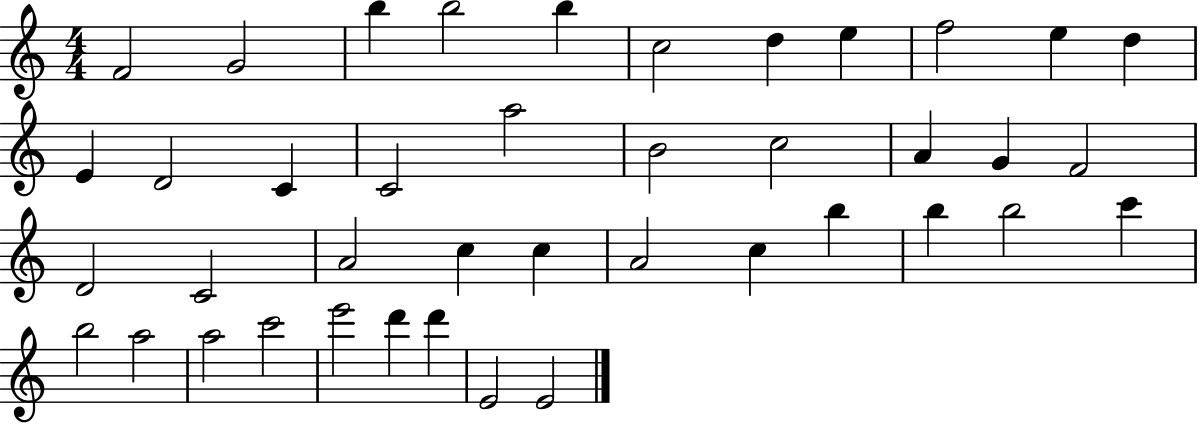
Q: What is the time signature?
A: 4/4